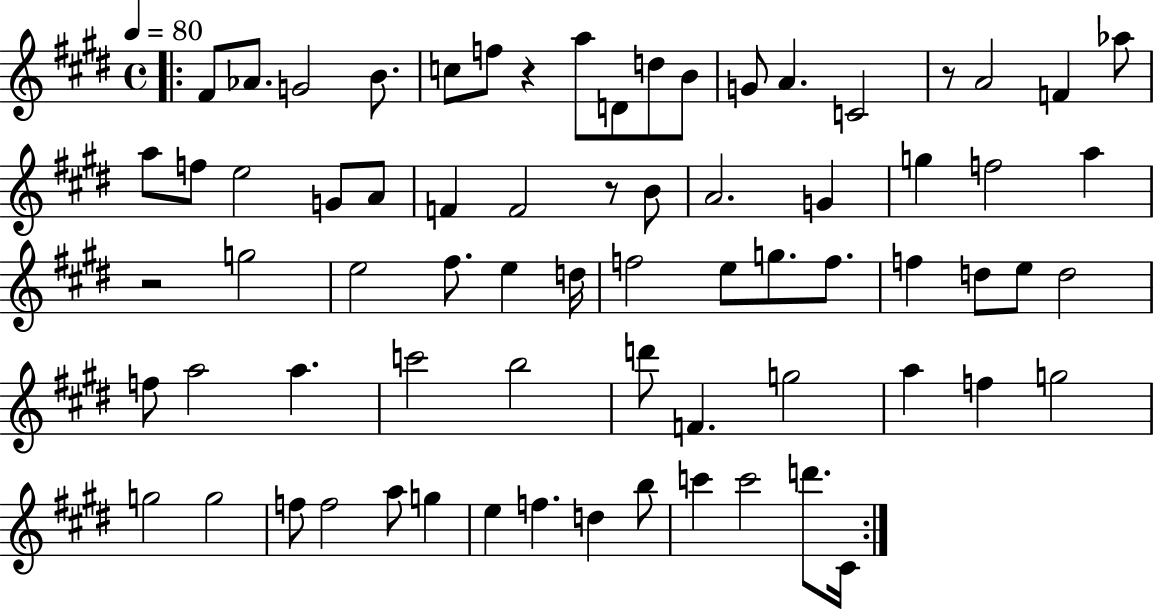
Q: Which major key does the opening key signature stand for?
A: E major